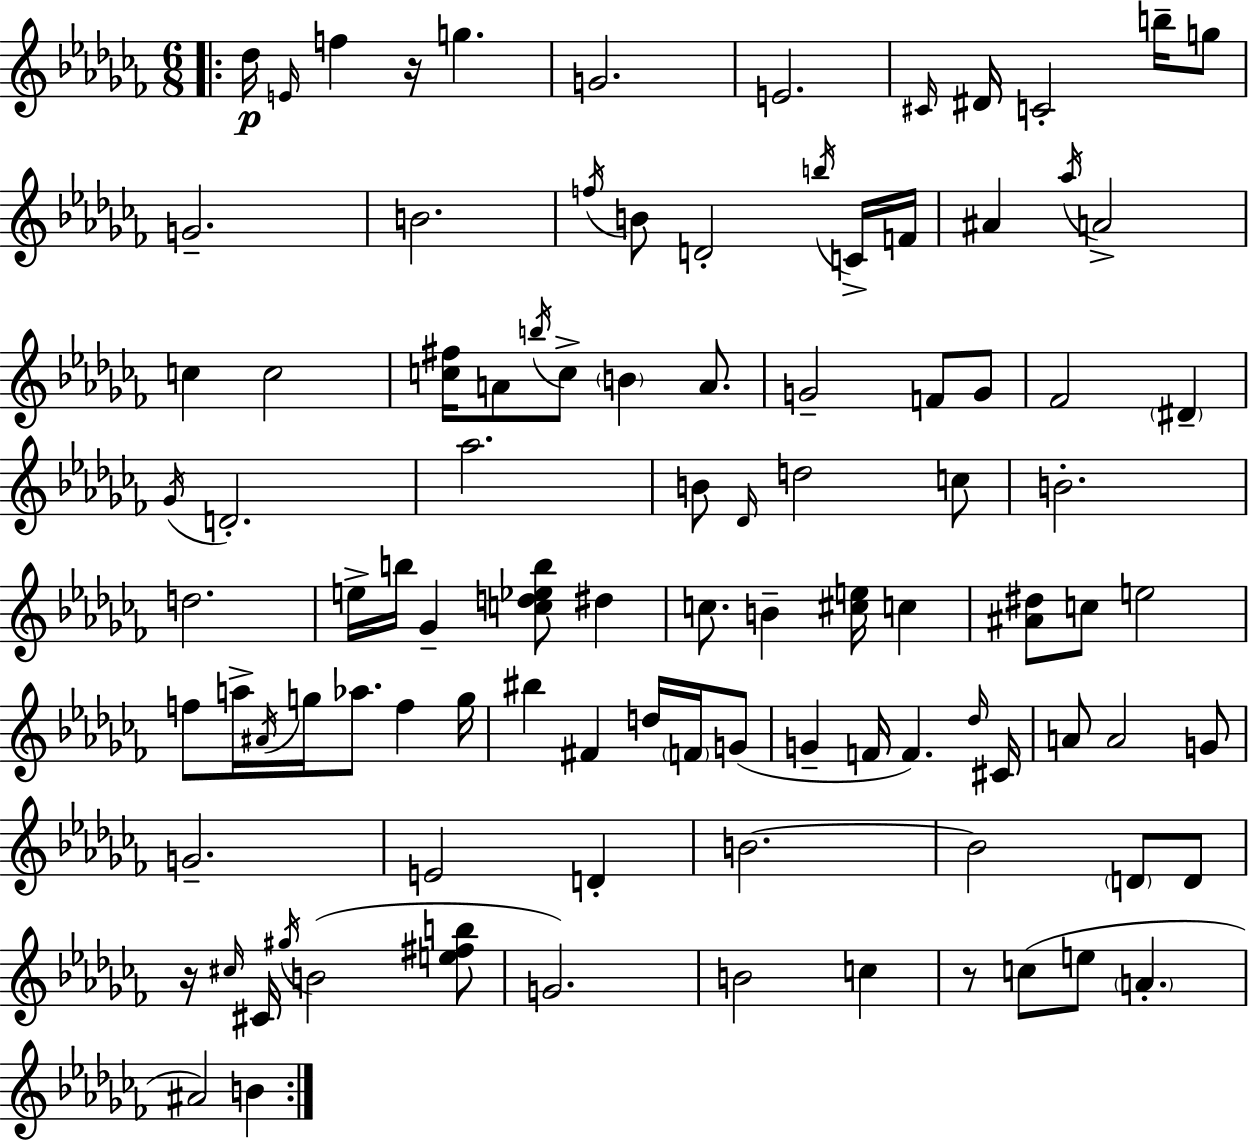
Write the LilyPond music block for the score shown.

{
  \clef treble
  \numericTimeSignature
  \time 6/8
  \key aes \minor
  \repeat volta 2 { \bar ".|:" des''16\p \grace { e'16 } f''4 r16 g''4. | g'2. | e'2. | \grace { cis'16 } dis'16 c'2-. b''16-- g''8 | \break g'2.-- | b'2. | \acciaccatura { f''16 } b'8 d'2-. \acciaccatura { b''16 } c'16-> f'16 | ais'4 \acciaccatura { aes''16 } a'2-> | \break c''4 c''2 | <c'' fis''>16 a'8 \acciaccatura { b''16 } c''8-> \parenthesize b'4 a'8. | g'2-- f'8 g'8 | fes'2 \parenthesize dis'4-- | \break \acciaccatura { ges'16 } d'2.-. | aes''2. | b'8 \grace { des'16 } d''2 c''8 | b'2.-. | \break d''2. | e''16-> b''16 ges'4-- <c'' d'' ees'' b''>8 dis''4 | c''8. b'4-- <cis'' e''>16 c''4 | <ais' dis''>8 c''8 e''2 | \break f''8 a''16-> \acciaccatura { ais'16 } g''16 aes''8. f''4 g''16 | bis''4 fis'4 d''16 \parenthesize f'16 g'8( | g'4-- f'16 f'4.) \grace { des''16 } cis'16 | a'8 a'2 g'8 | \break g'2.-- | e'2 d'4-. | b'2.~ | b'2 \parenthesize d'8 d'8 | \break r16 \grace { cis''16 } cis'16 \acciaccatura { gis''16 }( b'2 <e'' fis'' b''>8 | g'2.) | b'2 c''4 | r8 c''8( e''8 \parenthesize a'4.-. | \break ais'2) b'4 | }
}